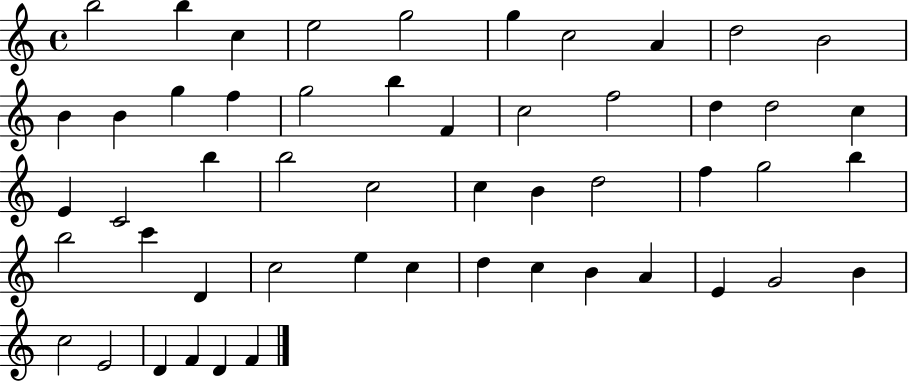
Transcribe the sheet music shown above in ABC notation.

X:1
T:
M:C
L:1/8
K:C
b4 b2 c2 | e4 g4 | g2 c4 A2 | d4 B4 |
B2 B2 g2 f2 | g4 b2 F2 | c4 f4 | d2 d4 c2 |
E2 C4 b2 | b4 c4 | c2 B2 d4 | f2 g4 b2 |
b4 c'2 D2 | c4 e2 c2 | d2 c2 B2 A2 | E2 G4 B2 |
c4 E4 | D2 F2 D2 F2 |]